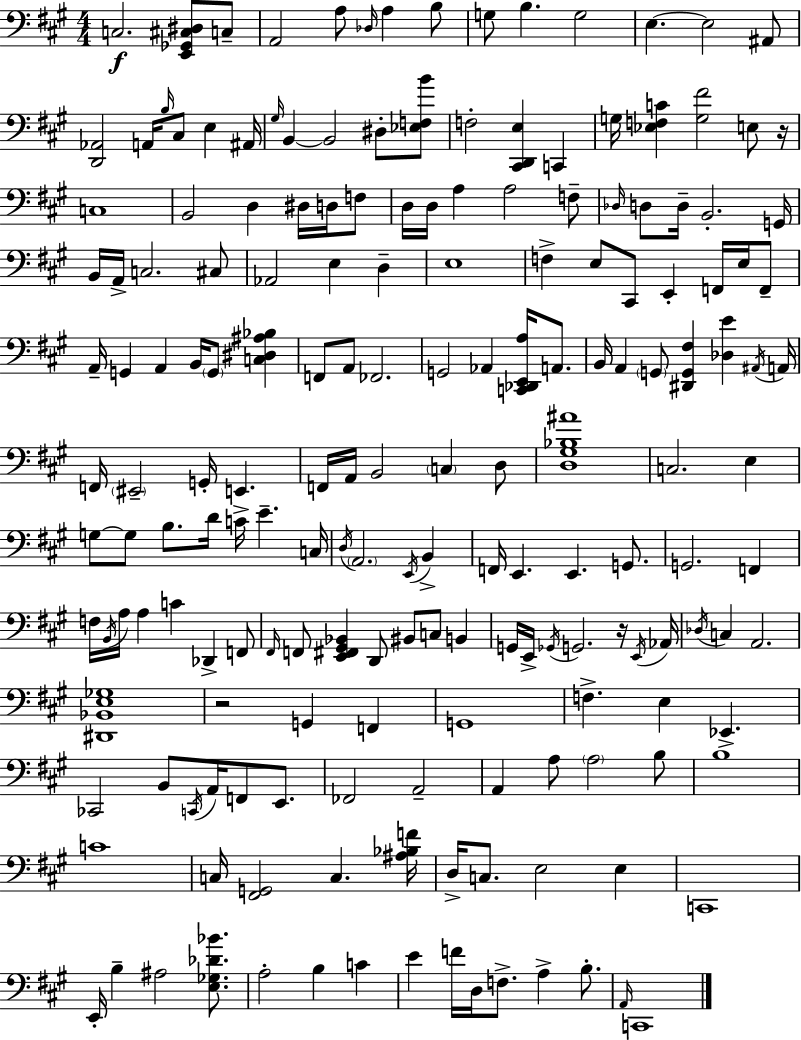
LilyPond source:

{
  \clef bass
  \numericTimeSignature
  \time 4/4
  \key a \major
  c2.\f <e, ges, cis dis>8 c8-- | a,2 a8 \grace { des16 } a4 b8 | g8 b4. g2 | e4.~ e2 ais,8 | \break <d, aes,>2 a,16 \grace { b16 } cis8 e4 ais,16 | \grace { gis16 } b,4~ b,2 dis8-. <ees f b'>8 | f2-. <cis, d, e>4 c,4 | g16 <ees f c'>4 <g fis'>2 e8 r16 | \break c1 | b,2 d4 dis16 d16 f8 | d16 d16 a4 a2 f8-- | \grace { des16 } d8 d16-- b,2.-. g,16 | \break b,16 a,16-> c2. cis8 | aes,2 e4 d4-- | e1 | f4-> e8 cis,8 e,4-. f,16 e16 f,8-- | \break a,16-- g,4 a,4 b,16 \parenthesize g,8 <c dis ais bes>4 | f,8 a,8 fes,2. | g,2 aes,4 <c, des, e, a>16 a,8. | b,16 a,4 \parenthesize g,8 <dis, g, fis>4 <des e'>4 \acciaccatura { ais,16 } a,16 | \break f,16 \parenthesize eis,2-- g,16-. e,4. | f,16 a,16 b,2 \parenthesize c4 d8 | <d gis bes ais'>1 | c2. e4 | \break g8~ g8 b8. d'16 c'16-> e'4.-- c16 | \acciaccatura { d16 } \parenthesize a,2. \acciaccatura { e,16 } b,4-> | f,16 e,4. e,4. g,8. | g,2. f,4 | \break f16 \acciaccatura { b,16 } a16 a4 c'4 des,4-> f,8 | \grace { fis,16 } f,8 <e, fis, gis, bes,>4 d,8 bis,8 c8 b,4 | g,16 e,16-> \acciaccatura { ges,16 } g,2. r16 \acciaccatura { e,16 } aes,16 | \acciaccatura { des16 } c4 a,2. | \break <dis, bes, e ges>1 | r2 g,4 f,4 | g,1 | f4.-> e4 ees,4.-> | \break ces,2 b,8 \acciaccatura { c,16 } a,16 f,8 e,8. | fes,2 a,2-- | a,4 a8 \parenthesize a2 b8 | b1 | \break c'1 | c16 <fis, g,>2 c4. <ais bes f'>16 | d16-> c8. e2 e4 | c,1 | \break e,16-. b4-- ais2 <e ges des' bes'>8. | a2-. b4 c'4 | e'4 f'16 d16 f8.-> a4-> b8.-. | \grace { a,16 } c,1 | \break \bar "|."
}